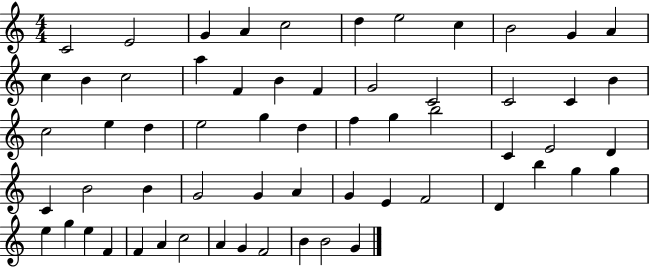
{
  \clef treble
  \numericTimeSignature
  \time 4/4
  \key c \major
  c'2 e'2 | g'4 a'4 c''2 | d''4 e''2 c''4 | b'2 g'4 a'4 | \break c''4 b'4 c''2 | a''4 f'4 b'4 f'4 | g'2 c'2 | c'2 c'4 b'4 | \break c''2 e''4 d''4 | e''2 g''4 d''4 | f''4 g''4 b''2 | c'4 e'2 d'4 | \break c'4 b'2 b'4 | g'2 g'4 a'4 | g'4 e'4 f'2 | d'4 b''4 g''4 g''4 | \break e''4 g''4 e''4 f'4 | f'4 a'4 c''2 | a'4 g'4 f'2 | b'4 b'2 g'4 | \break \bar "|."
}